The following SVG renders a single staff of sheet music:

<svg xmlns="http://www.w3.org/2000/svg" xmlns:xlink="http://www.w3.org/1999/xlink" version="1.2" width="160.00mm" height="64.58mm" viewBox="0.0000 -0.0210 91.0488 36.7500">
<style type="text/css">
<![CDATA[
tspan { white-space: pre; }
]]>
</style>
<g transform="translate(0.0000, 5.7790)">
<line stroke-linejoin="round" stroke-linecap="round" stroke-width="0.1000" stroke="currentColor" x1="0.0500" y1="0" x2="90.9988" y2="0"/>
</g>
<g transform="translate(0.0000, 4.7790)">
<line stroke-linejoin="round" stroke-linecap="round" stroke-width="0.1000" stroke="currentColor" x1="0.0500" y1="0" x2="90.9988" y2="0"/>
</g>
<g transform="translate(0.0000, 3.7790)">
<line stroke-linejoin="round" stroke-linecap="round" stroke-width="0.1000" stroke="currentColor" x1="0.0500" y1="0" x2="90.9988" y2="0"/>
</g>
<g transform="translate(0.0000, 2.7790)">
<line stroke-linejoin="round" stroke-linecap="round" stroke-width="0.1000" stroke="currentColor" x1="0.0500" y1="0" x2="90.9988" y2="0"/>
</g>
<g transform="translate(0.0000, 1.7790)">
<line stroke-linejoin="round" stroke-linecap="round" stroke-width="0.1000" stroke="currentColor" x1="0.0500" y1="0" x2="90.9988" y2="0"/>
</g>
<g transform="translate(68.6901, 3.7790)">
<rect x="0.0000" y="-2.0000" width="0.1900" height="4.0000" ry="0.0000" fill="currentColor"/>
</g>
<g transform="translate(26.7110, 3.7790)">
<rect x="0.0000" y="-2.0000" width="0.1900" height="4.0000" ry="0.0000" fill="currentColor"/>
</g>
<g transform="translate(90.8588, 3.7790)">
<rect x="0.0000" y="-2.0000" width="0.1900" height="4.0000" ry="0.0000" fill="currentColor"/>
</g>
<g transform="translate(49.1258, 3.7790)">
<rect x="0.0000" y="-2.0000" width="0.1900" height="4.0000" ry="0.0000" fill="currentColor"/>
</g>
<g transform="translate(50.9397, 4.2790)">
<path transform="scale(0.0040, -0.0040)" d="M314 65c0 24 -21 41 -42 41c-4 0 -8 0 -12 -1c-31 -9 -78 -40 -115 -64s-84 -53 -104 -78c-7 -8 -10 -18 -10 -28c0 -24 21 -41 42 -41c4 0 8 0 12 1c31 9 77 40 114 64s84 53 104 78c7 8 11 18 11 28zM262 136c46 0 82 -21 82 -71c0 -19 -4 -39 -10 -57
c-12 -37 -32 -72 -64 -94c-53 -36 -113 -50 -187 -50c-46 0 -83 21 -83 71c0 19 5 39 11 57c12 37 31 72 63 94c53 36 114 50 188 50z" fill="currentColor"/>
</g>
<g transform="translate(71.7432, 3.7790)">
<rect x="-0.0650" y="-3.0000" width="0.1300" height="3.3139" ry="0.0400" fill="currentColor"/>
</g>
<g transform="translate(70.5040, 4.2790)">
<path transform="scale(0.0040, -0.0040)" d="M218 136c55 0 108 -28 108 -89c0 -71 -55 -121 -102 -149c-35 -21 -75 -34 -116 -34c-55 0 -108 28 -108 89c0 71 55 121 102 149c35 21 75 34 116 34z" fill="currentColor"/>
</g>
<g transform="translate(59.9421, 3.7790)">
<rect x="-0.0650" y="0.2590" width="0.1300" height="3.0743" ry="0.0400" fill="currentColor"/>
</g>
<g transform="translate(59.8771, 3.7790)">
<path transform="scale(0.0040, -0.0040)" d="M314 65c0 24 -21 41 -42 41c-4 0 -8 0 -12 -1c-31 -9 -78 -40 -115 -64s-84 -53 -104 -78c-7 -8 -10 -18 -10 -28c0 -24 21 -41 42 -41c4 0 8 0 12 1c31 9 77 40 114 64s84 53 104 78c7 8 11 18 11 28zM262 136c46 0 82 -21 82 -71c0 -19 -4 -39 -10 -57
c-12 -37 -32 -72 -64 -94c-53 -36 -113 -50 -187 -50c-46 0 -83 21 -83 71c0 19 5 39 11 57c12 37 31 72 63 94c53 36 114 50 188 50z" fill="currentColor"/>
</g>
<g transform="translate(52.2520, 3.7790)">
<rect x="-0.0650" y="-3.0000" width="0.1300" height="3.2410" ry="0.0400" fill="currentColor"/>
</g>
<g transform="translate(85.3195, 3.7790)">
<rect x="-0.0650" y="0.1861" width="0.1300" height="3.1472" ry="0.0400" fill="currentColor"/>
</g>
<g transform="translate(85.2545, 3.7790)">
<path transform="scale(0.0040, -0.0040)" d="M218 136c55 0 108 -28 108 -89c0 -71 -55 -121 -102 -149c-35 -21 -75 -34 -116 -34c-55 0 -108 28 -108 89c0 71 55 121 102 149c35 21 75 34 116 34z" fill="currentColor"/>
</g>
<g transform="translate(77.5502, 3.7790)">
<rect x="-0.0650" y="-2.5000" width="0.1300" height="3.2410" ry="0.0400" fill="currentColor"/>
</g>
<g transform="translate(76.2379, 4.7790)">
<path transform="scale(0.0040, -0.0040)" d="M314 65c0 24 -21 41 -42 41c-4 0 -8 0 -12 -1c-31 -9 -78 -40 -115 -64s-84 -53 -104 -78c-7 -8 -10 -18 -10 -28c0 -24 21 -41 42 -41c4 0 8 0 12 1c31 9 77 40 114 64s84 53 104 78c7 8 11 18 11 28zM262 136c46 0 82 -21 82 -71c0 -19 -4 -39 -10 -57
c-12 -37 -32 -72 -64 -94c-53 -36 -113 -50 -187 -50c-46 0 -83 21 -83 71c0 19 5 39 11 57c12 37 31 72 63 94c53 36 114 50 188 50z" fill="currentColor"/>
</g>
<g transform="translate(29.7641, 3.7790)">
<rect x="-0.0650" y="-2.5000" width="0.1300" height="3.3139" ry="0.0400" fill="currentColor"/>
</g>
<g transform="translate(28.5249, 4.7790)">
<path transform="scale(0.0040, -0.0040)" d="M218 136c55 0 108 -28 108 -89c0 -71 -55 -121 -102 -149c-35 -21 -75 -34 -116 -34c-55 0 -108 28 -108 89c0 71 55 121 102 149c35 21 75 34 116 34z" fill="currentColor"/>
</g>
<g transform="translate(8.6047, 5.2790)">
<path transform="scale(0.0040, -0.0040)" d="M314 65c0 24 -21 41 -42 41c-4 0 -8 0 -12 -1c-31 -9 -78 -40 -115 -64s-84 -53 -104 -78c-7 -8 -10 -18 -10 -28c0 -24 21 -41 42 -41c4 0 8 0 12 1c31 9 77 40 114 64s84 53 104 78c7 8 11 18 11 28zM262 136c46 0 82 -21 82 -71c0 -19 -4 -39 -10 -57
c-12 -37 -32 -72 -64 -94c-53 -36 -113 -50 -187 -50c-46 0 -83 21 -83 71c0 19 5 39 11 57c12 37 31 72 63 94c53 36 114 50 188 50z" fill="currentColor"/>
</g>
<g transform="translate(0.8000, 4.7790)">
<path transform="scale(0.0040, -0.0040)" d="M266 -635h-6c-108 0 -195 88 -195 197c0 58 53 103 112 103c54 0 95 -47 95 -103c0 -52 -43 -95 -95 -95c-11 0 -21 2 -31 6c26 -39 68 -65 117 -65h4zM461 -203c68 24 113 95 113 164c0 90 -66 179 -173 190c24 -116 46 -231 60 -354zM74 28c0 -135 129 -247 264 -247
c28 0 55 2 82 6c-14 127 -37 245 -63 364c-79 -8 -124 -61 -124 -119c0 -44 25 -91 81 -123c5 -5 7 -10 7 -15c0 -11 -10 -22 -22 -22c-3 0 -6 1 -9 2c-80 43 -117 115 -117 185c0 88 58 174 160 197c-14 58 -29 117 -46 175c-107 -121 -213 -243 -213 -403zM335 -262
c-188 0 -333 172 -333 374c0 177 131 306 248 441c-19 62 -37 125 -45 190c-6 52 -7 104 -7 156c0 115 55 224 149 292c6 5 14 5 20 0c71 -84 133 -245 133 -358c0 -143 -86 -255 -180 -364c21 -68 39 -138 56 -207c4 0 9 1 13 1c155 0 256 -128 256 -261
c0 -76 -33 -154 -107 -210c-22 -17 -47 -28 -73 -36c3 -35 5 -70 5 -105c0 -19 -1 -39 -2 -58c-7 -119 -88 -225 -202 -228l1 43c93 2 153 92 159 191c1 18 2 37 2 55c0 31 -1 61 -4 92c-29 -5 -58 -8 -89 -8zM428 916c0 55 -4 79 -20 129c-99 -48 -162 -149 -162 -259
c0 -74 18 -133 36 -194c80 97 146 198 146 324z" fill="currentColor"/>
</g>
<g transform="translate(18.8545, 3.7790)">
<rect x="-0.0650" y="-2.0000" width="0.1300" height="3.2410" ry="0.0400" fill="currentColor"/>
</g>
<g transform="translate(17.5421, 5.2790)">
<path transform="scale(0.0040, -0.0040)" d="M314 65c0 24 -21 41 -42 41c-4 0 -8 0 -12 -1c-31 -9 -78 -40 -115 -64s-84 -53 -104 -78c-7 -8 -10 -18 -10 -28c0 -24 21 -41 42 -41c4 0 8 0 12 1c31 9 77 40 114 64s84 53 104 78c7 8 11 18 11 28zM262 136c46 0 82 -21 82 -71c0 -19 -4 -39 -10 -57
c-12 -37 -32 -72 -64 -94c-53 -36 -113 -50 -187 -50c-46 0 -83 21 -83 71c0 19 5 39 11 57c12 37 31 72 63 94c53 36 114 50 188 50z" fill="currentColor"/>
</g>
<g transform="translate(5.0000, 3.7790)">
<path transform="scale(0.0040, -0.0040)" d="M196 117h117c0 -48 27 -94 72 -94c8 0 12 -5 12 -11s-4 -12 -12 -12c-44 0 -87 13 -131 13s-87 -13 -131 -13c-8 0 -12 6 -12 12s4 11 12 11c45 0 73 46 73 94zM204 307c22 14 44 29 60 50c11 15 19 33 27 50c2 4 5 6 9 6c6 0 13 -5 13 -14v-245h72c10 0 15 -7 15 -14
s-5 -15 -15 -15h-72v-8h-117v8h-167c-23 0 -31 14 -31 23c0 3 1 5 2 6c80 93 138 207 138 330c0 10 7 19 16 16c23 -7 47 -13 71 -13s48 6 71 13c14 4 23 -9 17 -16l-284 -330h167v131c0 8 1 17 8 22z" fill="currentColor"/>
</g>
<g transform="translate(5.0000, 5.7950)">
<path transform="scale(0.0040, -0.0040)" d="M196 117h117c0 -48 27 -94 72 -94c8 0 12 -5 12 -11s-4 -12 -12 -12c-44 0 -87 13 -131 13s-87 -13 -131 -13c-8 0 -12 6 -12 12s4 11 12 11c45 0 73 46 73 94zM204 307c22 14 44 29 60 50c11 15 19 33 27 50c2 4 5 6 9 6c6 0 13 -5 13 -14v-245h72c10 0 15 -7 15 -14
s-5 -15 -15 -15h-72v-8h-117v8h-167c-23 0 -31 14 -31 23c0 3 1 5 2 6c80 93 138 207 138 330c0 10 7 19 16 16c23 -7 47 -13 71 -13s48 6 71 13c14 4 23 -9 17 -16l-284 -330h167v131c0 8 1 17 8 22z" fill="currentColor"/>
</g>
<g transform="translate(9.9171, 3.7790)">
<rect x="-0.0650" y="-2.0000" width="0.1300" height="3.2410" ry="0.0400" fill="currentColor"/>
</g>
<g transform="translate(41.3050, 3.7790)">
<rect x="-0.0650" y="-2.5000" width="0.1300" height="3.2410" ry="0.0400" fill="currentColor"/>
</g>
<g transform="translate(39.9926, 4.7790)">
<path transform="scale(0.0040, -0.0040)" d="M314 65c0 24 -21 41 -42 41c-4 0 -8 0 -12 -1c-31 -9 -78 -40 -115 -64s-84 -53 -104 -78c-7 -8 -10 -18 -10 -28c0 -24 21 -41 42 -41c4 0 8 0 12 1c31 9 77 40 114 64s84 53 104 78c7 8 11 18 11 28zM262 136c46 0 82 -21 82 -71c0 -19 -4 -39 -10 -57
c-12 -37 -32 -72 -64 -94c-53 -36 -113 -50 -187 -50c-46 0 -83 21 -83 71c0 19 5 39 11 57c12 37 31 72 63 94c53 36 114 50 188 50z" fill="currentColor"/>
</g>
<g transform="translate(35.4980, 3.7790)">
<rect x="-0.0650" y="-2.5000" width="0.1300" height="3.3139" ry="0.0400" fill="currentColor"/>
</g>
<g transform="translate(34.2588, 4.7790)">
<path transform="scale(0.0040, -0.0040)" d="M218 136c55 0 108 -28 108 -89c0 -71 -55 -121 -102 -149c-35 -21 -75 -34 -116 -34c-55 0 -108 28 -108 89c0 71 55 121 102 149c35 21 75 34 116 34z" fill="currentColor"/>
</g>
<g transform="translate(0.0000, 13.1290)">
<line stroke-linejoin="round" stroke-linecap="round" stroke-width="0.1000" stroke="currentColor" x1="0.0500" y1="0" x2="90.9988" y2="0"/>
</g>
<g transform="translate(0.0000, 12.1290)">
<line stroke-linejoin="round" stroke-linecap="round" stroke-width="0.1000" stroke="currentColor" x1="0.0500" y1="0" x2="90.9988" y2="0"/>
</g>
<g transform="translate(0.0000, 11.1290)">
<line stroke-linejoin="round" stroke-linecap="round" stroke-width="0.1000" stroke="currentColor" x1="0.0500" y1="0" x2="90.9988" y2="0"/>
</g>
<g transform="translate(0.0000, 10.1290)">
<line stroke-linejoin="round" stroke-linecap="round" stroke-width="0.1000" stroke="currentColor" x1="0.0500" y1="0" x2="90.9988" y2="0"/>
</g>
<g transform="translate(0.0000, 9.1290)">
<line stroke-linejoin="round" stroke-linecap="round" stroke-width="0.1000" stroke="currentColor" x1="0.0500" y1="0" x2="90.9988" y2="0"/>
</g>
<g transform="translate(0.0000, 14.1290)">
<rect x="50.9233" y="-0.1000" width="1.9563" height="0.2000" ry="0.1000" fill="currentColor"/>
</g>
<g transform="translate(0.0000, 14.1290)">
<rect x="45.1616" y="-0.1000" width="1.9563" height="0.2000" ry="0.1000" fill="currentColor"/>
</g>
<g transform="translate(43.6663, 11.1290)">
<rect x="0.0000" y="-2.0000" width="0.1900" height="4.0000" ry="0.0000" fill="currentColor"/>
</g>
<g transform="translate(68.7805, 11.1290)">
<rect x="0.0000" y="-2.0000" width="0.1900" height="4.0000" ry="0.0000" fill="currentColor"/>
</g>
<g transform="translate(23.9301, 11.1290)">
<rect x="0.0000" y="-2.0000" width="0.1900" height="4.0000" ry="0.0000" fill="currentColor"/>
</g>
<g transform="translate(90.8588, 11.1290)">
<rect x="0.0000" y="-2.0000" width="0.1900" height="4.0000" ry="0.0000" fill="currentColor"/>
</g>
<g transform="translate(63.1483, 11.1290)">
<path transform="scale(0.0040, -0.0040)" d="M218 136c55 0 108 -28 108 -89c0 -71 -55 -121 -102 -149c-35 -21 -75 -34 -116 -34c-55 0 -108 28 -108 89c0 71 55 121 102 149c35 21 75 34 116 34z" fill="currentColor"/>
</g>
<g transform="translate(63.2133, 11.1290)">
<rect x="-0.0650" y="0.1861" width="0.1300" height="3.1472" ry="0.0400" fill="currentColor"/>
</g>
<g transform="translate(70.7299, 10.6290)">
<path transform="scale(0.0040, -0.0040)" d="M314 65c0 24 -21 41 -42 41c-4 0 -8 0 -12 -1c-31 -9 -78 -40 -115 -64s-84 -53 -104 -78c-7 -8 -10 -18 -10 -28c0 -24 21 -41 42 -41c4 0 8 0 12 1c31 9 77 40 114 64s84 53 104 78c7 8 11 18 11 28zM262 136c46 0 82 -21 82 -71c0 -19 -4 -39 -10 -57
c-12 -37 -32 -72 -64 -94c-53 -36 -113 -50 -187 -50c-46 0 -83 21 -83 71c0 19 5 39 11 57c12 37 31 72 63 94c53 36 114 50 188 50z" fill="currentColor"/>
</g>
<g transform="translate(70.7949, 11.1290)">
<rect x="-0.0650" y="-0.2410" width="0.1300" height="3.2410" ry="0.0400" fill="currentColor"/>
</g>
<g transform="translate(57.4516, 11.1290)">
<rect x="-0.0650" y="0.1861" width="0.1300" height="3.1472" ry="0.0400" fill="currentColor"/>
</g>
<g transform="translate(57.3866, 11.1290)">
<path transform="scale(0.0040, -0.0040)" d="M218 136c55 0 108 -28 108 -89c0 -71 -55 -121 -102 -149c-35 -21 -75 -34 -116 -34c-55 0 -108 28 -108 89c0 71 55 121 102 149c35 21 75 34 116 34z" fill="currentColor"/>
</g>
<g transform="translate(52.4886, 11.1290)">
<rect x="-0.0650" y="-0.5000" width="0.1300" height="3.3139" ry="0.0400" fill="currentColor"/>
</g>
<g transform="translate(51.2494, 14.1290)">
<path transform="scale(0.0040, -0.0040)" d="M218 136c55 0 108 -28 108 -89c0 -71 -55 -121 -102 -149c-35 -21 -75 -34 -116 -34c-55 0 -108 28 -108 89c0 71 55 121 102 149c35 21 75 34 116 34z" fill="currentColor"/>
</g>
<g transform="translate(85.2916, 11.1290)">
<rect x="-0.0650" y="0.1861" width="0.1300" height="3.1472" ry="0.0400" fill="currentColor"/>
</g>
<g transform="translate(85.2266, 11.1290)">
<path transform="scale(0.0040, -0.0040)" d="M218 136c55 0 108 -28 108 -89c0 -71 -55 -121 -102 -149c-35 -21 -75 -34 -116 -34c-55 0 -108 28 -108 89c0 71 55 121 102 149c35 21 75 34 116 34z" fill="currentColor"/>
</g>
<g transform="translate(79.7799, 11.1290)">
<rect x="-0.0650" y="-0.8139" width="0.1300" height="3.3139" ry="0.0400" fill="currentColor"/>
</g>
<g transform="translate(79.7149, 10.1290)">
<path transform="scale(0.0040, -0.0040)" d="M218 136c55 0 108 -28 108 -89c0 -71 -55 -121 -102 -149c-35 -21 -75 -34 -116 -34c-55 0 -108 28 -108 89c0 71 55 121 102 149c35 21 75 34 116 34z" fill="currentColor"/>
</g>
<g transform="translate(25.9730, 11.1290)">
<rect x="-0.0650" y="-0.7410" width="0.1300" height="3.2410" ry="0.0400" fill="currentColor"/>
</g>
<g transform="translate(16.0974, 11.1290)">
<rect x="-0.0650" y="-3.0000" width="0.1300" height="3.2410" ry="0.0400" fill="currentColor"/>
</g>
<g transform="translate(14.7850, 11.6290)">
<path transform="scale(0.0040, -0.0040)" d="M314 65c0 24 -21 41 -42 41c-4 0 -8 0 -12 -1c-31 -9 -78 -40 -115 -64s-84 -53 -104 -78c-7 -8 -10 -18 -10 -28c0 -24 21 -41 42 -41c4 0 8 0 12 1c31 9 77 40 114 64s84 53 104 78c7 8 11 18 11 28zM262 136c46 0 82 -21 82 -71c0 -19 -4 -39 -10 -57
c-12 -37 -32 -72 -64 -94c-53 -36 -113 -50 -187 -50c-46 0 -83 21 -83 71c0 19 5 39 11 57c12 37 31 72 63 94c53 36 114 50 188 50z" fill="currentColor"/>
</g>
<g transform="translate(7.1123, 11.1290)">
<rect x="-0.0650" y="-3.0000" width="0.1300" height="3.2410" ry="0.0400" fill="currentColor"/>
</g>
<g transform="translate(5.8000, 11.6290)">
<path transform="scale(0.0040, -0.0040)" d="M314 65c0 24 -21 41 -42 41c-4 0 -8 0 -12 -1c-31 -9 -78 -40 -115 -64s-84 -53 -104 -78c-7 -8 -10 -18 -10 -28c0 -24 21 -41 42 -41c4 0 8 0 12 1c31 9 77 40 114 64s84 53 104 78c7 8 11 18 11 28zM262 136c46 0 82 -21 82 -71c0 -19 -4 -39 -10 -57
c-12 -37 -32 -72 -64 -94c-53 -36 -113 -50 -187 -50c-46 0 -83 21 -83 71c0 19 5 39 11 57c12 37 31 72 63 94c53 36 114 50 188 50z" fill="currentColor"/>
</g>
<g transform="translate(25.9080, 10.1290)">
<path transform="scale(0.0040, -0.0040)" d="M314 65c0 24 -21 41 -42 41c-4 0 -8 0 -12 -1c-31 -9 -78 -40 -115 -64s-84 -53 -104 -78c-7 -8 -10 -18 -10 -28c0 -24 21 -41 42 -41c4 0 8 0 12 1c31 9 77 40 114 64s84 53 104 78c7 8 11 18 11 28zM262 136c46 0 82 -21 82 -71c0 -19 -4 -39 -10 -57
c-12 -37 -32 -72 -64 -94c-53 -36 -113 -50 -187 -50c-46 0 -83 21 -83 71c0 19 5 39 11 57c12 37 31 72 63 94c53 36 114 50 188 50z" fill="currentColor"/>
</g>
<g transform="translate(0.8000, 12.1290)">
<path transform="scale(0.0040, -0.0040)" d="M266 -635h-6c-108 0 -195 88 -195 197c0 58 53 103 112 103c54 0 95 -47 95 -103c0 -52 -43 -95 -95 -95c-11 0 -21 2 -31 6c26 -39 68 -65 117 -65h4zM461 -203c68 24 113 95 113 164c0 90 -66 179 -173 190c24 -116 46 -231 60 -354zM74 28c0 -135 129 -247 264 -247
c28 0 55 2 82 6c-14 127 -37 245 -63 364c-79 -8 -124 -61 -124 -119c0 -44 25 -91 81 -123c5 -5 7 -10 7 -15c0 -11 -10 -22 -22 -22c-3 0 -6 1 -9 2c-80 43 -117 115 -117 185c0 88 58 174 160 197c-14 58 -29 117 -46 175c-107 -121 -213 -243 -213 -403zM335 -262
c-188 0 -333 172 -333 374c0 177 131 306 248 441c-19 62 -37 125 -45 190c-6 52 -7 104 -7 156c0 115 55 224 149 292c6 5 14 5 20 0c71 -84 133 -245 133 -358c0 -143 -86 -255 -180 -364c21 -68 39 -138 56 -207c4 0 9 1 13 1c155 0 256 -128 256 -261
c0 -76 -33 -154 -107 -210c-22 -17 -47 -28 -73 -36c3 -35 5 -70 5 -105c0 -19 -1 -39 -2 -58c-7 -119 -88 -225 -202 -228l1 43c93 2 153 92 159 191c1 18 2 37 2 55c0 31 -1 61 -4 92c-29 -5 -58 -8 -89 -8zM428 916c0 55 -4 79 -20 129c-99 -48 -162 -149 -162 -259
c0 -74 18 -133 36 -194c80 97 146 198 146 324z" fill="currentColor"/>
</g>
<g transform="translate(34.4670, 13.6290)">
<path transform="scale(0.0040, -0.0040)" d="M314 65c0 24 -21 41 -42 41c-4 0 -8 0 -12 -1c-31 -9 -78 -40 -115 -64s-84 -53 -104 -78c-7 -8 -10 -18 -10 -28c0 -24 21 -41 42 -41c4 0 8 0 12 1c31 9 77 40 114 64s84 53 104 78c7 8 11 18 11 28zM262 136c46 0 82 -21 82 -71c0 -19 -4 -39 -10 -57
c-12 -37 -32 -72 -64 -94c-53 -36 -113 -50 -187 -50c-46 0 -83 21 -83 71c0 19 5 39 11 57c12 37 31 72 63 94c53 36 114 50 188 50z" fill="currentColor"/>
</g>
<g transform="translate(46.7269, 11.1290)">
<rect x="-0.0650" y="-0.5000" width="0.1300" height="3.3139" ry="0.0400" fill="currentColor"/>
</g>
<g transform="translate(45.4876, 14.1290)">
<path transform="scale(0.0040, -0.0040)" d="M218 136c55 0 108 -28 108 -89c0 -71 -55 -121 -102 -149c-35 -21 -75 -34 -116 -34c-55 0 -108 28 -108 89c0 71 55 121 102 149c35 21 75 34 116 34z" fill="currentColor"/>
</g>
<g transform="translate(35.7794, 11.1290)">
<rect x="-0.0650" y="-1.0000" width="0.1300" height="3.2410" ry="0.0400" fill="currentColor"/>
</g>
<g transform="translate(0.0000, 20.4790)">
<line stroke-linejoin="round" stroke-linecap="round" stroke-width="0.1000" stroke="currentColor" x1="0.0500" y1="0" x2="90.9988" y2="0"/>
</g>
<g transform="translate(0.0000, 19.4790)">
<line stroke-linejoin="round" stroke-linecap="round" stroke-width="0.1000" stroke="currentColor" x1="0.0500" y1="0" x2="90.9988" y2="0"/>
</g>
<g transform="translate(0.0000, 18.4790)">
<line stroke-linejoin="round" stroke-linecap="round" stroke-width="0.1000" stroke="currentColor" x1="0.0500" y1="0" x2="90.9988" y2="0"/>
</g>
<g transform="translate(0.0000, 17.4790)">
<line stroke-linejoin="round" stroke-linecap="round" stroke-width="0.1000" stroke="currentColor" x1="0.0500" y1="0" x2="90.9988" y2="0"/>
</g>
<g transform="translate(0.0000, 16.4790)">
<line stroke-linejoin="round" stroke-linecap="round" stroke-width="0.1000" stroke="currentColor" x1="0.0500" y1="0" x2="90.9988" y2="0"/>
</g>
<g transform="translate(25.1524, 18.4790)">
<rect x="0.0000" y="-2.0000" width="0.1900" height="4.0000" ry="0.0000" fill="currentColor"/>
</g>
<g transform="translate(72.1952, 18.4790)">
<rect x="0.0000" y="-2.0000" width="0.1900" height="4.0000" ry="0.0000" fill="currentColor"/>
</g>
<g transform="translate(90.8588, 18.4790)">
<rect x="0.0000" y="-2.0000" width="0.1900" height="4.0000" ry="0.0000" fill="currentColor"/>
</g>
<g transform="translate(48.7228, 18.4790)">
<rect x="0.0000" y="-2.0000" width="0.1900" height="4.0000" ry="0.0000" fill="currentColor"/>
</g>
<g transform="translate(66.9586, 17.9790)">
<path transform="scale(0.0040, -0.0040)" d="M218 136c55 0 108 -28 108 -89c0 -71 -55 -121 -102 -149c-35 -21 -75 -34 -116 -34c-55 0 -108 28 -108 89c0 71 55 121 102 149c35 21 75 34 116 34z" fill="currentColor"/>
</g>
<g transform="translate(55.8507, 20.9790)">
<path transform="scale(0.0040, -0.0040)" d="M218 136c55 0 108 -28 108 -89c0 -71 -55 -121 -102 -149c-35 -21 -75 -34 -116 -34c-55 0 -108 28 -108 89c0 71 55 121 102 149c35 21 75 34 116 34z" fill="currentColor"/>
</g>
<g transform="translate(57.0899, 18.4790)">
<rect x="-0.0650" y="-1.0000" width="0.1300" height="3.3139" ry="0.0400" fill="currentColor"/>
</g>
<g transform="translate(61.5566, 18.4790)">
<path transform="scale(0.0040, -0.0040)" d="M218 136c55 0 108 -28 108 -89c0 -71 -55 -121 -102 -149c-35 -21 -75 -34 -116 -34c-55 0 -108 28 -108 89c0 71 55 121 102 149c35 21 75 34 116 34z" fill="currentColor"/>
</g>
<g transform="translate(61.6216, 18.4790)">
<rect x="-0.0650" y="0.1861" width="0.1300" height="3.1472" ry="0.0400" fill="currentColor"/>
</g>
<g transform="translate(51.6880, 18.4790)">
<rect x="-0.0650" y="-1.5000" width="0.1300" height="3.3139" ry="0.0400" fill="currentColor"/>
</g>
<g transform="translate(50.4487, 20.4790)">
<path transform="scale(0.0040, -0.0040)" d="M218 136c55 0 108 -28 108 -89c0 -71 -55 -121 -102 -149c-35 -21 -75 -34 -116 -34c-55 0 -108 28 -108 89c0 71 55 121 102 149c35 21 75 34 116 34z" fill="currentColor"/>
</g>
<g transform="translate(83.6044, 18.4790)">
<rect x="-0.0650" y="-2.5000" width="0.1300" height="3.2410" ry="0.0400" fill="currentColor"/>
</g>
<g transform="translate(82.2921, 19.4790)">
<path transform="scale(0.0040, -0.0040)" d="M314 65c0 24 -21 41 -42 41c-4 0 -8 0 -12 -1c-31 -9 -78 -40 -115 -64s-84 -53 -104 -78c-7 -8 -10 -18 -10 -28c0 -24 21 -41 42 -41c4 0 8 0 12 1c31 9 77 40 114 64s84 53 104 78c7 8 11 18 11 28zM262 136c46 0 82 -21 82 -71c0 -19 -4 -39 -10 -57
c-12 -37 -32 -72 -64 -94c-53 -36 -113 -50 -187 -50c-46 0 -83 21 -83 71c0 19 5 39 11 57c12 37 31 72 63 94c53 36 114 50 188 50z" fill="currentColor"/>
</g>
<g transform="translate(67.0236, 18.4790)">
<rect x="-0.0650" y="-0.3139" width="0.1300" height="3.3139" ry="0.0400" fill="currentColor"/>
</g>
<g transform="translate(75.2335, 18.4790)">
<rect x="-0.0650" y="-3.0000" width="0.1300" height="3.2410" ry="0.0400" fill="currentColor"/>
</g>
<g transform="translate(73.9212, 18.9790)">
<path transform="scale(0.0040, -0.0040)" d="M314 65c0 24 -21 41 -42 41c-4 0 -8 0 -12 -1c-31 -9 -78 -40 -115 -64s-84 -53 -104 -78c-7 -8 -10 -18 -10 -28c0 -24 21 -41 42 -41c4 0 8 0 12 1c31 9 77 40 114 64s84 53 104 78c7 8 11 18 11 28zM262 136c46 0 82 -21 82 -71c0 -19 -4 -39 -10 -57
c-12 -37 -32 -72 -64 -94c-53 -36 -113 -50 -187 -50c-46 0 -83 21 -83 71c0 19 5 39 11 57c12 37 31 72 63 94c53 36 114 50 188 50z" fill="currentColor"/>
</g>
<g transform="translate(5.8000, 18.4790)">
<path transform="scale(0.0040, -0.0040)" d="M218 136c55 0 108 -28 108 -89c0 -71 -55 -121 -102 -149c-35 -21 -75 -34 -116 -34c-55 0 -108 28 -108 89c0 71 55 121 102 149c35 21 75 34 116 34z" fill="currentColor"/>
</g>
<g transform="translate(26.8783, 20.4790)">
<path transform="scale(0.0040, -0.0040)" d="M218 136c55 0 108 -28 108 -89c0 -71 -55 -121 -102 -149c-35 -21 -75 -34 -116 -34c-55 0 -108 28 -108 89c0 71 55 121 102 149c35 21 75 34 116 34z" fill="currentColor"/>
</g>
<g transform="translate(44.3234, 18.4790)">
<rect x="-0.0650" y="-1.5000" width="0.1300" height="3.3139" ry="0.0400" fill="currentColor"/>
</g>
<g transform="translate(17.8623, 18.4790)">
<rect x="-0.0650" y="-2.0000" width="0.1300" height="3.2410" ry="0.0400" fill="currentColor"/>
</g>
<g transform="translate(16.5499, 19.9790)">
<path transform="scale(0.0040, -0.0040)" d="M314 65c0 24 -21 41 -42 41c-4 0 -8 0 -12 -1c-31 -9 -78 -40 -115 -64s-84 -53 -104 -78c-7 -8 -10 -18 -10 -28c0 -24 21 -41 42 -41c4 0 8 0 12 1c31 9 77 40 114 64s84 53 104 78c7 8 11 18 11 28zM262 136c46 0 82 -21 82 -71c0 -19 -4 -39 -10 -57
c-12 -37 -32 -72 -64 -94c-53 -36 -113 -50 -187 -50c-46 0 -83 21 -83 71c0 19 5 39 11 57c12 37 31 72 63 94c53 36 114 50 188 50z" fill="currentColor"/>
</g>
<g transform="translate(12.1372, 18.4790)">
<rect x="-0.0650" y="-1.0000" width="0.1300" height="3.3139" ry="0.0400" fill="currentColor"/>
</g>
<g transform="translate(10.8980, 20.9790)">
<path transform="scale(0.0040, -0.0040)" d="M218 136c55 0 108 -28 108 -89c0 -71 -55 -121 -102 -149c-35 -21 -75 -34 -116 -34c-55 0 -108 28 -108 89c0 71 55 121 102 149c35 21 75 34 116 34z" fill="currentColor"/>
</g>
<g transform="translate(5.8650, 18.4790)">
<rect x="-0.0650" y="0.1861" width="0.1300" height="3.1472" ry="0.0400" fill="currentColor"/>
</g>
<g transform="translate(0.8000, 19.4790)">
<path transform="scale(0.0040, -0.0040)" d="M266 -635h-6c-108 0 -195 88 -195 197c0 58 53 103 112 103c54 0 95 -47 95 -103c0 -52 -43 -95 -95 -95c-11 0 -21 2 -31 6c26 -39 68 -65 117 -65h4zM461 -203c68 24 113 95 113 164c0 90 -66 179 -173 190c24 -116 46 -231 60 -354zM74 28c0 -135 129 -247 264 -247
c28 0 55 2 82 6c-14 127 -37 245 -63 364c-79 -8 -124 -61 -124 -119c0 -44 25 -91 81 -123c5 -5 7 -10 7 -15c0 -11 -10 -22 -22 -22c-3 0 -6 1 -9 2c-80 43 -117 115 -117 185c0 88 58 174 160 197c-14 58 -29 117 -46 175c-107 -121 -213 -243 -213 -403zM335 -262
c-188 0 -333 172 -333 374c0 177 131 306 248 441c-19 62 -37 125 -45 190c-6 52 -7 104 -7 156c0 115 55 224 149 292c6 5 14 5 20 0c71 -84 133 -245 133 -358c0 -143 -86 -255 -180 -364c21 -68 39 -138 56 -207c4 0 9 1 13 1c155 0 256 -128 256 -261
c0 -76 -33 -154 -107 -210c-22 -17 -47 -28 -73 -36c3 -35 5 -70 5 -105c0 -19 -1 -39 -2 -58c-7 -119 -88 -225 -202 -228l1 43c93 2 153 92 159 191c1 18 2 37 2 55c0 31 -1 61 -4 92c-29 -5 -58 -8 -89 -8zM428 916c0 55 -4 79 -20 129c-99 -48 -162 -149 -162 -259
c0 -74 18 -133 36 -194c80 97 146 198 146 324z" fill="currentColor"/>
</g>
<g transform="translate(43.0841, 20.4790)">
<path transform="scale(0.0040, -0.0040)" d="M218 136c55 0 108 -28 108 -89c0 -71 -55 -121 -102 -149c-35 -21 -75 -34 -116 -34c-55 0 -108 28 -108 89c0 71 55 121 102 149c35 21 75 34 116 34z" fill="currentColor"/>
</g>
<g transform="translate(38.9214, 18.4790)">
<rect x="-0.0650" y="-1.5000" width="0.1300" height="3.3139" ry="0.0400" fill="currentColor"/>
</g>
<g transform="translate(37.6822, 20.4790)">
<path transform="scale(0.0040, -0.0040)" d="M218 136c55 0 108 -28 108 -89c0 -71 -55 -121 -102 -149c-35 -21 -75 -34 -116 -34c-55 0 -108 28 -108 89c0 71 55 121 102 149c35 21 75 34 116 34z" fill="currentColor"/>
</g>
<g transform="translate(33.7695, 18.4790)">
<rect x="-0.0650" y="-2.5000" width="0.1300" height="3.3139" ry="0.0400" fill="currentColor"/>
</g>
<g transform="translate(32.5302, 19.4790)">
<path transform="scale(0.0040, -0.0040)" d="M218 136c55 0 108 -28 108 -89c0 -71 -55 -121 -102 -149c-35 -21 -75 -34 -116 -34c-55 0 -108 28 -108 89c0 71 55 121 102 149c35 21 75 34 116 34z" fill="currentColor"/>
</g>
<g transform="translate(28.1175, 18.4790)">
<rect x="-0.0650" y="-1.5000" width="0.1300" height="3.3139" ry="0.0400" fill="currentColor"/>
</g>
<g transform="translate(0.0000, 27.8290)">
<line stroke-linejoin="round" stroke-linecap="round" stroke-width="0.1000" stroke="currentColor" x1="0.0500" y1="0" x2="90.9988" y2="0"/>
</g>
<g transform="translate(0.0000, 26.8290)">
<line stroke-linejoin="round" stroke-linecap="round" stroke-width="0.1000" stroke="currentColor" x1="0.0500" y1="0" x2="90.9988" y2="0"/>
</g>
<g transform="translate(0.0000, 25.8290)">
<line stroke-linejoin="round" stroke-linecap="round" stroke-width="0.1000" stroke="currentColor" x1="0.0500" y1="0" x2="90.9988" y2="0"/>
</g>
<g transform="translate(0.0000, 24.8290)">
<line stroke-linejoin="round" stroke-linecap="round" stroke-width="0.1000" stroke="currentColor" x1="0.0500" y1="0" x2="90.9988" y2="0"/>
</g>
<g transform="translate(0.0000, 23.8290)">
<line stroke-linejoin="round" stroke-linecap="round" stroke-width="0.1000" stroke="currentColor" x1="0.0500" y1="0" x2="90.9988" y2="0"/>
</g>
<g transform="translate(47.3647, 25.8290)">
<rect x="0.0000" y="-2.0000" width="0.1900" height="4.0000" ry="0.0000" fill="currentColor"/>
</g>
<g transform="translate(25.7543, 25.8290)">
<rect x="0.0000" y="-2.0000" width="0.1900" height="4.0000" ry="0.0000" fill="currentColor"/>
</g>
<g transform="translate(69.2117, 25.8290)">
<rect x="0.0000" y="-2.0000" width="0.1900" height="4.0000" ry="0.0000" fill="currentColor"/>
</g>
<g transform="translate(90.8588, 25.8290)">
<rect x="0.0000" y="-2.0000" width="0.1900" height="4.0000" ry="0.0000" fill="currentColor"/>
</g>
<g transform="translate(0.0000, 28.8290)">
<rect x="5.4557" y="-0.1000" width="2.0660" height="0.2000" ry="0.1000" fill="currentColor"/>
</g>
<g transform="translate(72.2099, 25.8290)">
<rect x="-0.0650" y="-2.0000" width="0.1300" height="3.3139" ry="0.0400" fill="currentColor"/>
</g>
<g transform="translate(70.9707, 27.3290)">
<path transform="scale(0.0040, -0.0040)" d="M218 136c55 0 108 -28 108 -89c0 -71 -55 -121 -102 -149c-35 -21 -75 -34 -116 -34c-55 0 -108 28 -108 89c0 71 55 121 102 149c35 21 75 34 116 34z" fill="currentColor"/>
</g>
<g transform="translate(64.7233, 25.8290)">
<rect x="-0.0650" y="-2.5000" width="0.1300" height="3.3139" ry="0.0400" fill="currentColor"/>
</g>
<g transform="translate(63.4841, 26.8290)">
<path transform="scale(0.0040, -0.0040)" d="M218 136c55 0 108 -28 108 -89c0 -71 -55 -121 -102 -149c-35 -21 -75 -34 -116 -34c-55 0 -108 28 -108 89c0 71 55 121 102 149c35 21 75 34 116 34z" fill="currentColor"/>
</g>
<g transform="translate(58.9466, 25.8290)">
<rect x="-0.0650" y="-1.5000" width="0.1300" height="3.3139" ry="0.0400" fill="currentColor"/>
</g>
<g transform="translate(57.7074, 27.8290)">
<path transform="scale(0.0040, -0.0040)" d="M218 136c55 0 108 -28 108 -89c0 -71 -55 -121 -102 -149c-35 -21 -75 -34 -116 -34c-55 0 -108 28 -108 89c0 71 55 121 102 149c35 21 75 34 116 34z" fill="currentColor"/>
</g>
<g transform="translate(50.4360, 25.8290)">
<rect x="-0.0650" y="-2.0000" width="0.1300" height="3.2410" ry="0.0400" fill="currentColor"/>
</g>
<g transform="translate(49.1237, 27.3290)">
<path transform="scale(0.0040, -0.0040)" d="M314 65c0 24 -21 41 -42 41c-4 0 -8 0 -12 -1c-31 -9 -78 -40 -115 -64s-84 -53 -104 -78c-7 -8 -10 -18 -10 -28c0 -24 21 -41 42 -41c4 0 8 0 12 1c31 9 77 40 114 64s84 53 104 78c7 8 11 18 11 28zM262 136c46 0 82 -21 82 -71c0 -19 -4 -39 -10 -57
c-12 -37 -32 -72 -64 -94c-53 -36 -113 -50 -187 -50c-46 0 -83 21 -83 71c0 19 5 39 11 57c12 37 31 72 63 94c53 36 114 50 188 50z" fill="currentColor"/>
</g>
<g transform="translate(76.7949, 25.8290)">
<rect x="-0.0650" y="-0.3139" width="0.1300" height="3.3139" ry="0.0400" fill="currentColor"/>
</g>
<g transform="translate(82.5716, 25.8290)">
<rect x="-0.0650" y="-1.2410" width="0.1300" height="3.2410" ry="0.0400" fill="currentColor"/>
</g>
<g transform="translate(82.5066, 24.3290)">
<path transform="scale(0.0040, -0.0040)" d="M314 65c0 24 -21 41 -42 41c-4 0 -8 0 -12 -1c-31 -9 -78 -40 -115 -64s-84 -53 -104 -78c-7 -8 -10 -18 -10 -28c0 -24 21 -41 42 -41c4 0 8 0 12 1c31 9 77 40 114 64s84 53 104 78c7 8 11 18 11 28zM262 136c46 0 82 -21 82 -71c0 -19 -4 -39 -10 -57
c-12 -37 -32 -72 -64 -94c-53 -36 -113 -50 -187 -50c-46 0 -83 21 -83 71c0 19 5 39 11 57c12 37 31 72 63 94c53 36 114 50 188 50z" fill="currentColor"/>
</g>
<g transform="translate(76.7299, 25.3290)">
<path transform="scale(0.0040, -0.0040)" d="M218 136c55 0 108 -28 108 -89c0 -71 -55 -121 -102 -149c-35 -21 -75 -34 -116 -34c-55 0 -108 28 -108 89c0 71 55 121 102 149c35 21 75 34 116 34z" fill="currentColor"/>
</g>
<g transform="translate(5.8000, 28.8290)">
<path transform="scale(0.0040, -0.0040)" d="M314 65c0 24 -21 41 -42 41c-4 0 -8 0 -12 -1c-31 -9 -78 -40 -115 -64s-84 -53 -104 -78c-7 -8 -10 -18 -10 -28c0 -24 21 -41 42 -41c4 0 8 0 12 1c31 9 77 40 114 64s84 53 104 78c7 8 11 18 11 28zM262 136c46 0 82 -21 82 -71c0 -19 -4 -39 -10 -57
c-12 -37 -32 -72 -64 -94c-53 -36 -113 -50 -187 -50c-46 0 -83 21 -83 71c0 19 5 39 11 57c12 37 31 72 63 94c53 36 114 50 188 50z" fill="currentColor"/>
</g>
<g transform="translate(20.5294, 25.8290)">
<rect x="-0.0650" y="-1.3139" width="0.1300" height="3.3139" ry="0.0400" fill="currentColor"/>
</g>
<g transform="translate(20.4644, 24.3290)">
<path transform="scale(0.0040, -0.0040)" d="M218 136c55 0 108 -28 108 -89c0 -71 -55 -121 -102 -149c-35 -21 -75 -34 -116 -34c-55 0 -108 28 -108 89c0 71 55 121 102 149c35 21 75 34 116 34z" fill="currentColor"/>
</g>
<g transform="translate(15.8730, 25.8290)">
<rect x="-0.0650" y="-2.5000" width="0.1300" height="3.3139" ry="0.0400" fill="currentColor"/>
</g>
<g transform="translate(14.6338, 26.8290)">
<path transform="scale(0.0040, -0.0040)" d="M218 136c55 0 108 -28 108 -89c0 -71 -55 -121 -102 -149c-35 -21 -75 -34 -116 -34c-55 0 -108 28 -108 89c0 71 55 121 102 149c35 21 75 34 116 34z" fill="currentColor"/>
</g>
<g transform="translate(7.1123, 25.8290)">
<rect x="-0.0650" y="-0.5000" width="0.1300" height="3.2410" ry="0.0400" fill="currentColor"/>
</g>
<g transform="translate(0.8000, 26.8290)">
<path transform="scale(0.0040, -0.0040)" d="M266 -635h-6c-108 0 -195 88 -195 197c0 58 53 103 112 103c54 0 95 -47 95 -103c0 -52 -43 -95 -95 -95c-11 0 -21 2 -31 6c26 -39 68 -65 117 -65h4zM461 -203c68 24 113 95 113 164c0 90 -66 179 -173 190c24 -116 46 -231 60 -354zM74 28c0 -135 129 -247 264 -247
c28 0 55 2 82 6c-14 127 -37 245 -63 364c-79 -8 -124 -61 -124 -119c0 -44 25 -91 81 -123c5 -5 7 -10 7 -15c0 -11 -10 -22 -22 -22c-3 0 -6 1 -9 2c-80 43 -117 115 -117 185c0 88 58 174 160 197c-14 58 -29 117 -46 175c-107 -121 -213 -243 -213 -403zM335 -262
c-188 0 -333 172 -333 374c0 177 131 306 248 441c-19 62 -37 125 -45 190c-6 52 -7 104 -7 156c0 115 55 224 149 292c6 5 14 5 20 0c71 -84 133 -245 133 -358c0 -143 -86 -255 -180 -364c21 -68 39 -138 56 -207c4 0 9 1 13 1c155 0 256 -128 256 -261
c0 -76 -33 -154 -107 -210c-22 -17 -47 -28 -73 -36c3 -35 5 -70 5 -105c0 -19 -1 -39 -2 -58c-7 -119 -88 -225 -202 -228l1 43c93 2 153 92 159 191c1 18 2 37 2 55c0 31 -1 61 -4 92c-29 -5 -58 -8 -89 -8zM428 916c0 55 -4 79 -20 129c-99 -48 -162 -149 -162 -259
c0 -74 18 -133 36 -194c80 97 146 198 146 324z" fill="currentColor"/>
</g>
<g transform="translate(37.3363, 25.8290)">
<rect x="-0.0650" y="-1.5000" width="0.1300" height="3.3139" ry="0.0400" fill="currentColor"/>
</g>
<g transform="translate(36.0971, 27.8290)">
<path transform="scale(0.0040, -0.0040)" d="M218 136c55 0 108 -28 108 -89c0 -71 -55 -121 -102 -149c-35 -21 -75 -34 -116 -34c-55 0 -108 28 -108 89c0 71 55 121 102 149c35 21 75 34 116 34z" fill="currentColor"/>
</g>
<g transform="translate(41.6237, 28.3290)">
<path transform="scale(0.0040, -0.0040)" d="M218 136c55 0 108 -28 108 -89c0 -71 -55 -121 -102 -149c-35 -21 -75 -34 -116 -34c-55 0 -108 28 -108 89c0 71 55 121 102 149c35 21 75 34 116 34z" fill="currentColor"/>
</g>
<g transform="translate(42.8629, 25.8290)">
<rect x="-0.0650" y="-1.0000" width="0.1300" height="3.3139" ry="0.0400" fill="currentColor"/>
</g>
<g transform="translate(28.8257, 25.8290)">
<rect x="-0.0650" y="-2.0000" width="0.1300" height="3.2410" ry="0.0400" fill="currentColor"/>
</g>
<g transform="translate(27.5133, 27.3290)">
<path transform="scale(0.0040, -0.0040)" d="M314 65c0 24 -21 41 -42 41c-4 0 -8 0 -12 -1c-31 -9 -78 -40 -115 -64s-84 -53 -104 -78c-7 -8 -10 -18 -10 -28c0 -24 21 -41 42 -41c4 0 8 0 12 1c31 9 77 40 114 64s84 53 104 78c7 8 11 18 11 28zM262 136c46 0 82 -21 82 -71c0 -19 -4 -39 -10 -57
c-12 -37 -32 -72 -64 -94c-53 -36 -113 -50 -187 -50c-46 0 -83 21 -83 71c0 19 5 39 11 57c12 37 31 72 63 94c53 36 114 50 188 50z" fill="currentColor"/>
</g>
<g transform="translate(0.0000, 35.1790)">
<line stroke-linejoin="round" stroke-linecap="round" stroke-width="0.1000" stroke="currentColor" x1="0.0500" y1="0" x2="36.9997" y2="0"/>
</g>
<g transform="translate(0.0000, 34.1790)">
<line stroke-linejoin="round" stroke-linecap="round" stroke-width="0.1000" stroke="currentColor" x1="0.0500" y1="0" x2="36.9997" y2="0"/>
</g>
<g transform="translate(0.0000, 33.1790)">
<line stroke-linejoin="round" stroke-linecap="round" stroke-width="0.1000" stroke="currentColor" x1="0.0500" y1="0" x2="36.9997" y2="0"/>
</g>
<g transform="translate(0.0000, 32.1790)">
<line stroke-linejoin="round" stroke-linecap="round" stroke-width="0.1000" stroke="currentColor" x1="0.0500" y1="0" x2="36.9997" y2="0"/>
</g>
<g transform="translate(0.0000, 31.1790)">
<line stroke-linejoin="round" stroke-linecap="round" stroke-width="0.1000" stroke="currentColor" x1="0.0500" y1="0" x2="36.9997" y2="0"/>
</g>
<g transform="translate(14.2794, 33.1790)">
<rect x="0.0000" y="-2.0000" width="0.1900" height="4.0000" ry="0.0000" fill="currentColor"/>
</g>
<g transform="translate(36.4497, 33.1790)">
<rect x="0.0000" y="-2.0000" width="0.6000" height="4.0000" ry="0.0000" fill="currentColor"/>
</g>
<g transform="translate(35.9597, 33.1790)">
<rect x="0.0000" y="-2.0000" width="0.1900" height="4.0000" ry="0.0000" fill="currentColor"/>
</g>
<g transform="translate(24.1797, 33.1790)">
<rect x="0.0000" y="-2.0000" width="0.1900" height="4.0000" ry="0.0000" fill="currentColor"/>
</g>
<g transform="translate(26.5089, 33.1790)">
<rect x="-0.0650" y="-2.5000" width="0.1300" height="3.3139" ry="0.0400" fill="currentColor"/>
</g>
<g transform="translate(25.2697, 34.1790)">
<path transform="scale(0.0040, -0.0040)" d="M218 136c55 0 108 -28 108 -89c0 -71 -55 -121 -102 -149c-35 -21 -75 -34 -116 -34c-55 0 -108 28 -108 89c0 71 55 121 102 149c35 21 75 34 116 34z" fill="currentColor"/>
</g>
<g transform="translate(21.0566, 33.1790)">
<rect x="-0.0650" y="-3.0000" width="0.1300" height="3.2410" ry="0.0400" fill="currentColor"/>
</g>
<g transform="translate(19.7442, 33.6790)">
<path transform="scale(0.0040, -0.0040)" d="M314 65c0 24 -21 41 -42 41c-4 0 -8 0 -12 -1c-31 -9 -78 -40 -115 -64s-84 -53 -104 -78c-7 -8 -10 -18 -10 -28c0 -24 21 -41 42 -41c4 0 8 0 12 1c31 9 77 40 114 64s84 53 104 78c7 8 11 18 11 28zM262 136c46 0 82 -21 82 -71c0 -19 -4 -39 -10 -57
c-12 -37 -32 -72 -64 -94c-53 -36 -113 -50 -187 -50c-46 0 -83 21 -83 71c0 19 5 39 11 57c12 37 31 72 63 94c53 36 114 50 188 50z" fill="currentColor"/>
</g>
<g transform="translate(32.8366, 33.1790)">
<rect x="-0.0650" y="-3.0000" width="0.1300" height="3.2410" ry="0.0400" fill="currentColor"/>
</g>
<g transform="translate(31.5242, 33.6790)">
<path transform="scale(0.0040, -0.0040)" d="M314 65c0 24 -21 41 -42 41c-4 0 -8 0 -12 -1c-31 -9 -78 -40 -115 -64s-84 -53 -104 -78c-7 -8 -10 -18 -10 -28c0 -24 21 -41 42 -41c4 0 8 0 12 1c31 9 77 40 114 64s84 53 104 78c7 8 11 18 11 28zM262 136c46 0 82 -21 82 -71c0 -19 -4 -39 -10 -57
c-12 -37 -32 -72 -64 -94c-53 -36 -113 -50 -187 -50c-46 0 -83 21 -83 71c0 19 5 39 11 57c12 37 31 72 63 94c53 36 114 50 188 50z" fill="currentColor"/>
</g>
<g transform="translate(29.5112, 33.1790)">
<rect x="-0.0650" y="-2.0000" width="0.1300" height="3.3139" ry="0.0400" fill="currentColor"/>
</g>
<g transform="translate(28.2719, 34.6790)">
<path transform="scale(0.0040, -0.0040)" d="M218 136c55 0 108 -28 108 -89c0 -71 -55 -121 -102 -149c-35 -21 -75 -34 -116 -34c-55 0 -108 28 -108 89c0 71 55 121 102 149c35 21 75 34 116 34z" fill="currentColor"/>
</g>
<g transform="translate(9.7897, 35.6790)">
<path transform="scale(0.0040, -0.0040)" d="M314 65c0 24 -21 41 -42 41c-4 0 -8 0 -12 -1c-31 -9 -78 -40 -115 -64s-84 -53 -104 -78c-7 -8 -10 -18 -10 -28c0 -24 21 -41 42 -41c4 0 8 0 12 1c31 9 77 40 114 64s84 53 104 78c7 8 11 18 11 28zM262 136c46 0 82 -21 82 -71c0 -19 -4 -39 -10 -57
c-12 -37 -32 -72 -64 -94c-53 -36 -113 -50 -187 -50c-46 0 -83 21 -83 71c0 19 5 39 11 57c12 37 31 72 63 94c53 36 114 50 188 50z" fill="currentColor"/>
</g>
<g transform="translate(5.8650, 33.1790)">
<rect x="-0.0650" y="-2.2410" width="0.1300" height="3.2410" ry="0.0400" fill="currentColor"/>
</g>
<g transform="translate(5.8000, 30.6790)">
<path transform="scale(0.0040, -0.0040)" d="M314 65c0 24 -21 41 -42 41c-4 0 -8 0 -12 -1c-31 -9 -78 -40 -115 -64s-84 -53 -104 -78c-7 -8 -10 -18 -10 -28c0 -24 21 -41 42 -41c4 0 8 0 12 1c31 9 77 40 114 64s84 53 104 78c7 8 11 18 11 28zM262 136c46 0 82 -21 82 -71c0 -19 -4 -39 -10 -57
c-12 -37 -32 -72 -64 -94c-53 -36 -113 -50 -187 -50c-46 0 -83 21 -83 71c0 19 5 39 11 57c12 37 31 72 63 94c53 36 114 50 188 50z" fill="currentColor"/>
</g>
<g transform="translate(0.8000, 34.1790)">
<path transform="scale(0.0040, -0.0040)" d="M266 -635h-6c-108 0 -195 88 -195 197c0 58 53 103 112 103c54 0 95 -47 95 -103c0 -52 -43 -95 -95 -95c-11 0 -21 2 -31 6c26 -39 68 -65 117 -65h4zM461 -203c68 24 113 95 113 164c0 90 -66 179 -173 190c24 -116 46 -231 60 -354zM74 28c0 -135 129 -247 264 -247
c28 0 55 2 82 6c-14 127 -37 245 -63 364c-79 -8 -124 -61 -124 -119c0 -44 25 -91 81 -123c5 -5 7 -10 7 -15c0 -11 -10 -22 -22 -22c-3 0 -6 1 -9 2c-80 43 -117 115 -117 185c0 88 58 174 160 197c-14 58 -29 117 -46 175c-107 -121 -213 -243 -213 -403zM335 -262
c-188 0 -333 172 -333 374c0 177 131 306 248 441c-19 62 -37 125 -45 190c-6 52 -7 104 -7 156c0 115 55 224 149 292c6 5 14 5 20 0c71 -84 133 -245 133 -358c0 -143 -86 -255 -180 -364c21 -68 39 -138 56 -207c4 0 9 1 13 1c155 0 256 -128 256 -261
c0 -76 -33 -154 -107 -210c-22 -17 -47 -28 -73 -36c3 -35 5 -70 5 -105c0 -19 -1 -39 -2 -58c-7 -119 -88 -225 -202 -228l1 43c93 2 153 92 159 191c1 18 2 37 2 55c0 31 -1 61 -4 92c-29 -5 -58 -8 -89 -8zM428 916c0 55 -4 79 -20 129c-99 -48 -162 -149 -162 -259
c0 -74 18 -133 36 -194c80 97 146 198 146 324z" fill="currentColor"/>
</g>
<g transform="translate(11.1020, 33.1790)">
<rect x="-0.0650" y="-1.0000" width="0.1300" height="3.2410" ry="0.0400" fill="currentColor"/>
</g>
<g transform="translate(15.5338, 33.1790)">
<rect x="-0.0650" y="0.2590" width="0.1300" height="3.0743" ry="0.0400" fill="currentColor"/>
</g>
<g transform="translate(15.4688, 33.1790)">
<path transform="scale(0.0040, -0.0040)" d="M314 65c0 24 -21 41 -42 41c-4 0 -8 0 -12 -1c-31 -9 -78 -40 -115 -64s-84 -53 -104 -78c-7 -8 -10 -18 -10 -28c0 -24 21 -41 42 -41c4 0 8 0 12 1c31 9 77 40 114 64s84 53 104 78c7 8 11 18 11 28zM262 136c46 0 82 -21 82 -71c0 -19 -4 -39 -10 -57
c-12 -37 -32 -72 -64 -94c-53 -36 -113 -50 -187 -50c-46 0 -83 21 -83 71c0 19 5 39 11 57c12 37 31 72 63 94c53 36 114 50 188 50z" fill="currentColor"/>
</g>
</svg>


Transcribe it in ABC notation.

X:1
T:
M:4/4
L:1/8
K:C
F4 F4 | G2 G2 G4 | A4 B4 | A2 G4 B2 |
A4 A4 | d4 D4 | C2 C2 B2 B2 | c4 d2 B2 |
B2 D2 F4 | E2 G2 E2 E2 | E2 D2 B2 c2 | A4 G4 |
C4 G2 e2 | F4 E2 D2 | F4 E2 G2 | F2 c2 e4 |
g4 D4 | B4 A4 | G2 F2 A4 |]